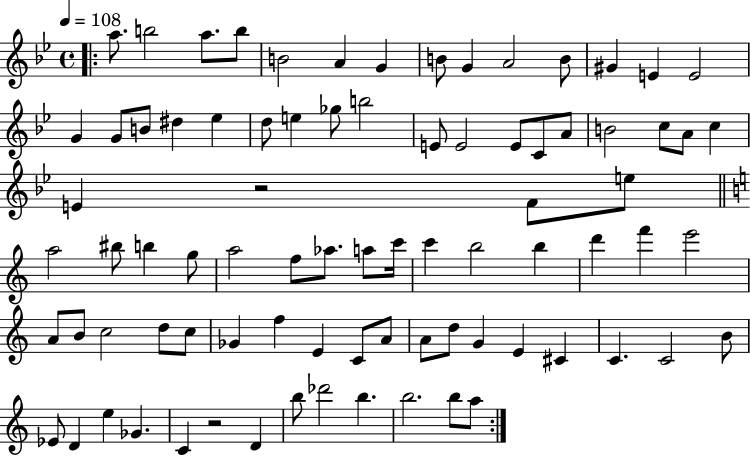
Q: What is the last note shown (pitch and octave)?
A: A5